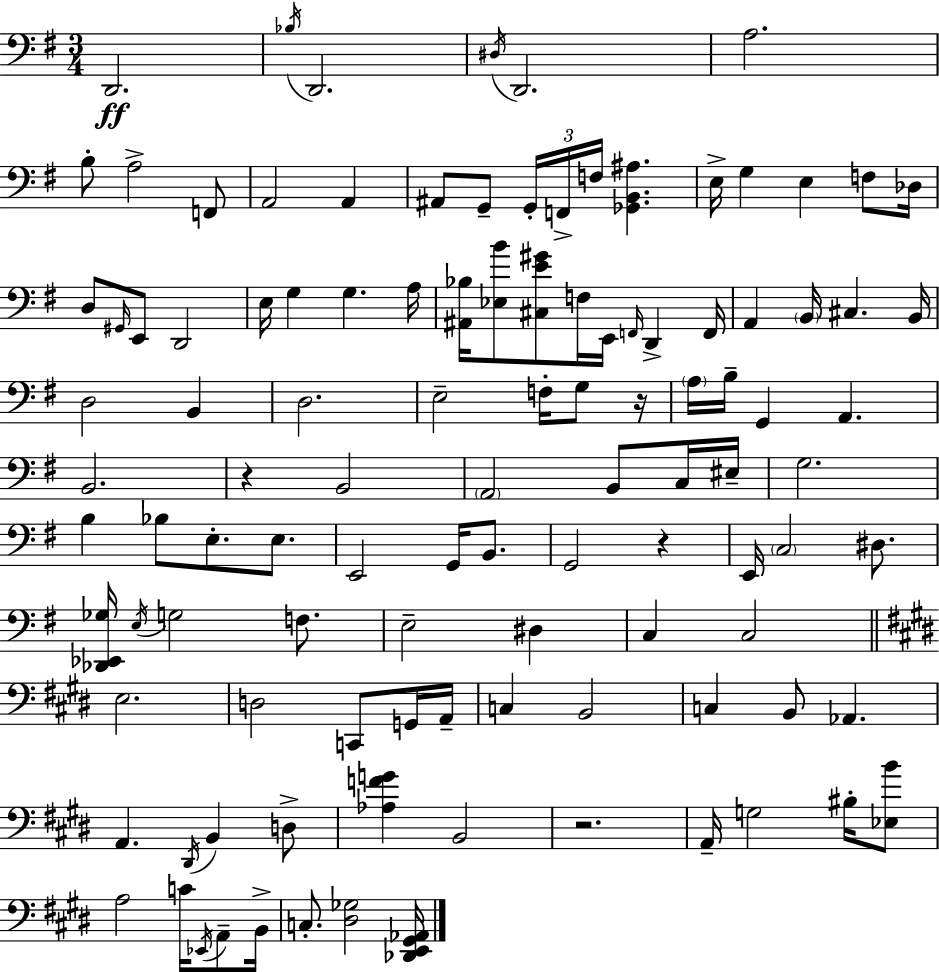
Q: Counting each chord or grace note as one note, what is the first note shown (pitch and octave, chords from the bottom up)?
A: D2